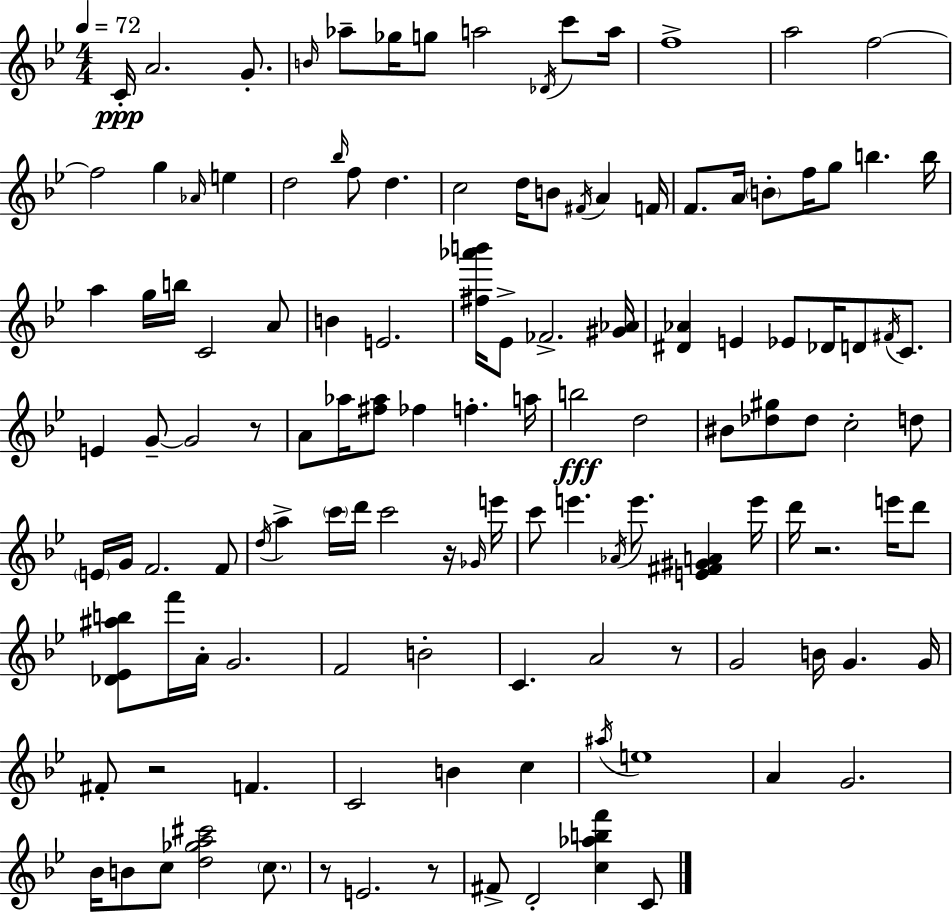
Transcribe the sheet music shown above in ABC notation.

X:1
T:
M:4/4
L:1/8
Q:1/4=72
K:Gm
!ppp!.C/2 A6 .G3/2 | {=B/2} !tenuto!_a _g/2 =g =a4 {/_D/2} c' =a/2 | !accent!f8 | a4 f4- |
f4 g2 {_A/2} =e2 | d4 {b/2} f d3 | c4 d/2 =B {/^F/2} A2 =F/2 | F3/2 A/2 .=B f/2 g =b3 =b/2 |
a2 g/2 =b/2 C4 A | =B2 =E6 | [^f_a'=b']/2 !accent!E !accent!_F6 [^G_A]/2 | [^D_A]2 =E2 _E _D/2 =D {/^F/2} C3/2 |
=E2 !tenuto!G- G4 z | A _a/2 [^f_a] _f2 .=f3 =a/2 | !fff!=b4 d4 | ^B [_d^g] _d .c4 =d |
=E/2 G/2 F6 F | {/d/2} !accent!a2 c'/2 d'/2 c'4 z/2 {_G/2} =e'/2 | c' =e'3 {/_A/2} =e'3/2 [=E^F^G=A]2 =e'/2 | d'/2 z6 =e'/2 d' |
[_DE^a=b] f'/2 .=A/2 G6 | F4 .=B4 | C3 A4 z | G4 =B/2 G3 G/2 |
.^F z4 =F3 | C4 =B2 c2 | {/^a/2} =e8 | A2 G6 |
B/2 =B c [d_ga^c']4 =c3/2 | z =E6 z | !accent!^F .D4 [c_a=b=f']2 C |]